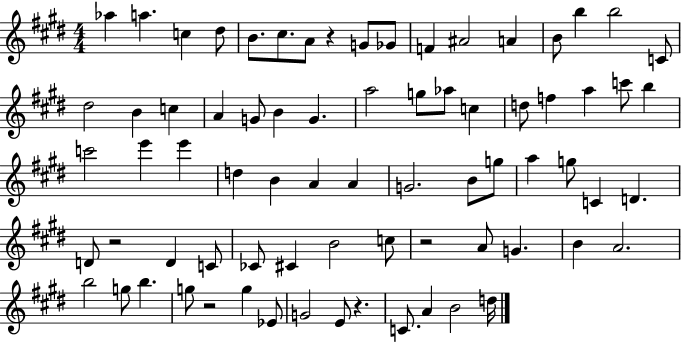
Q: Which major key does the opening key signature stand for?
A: E major